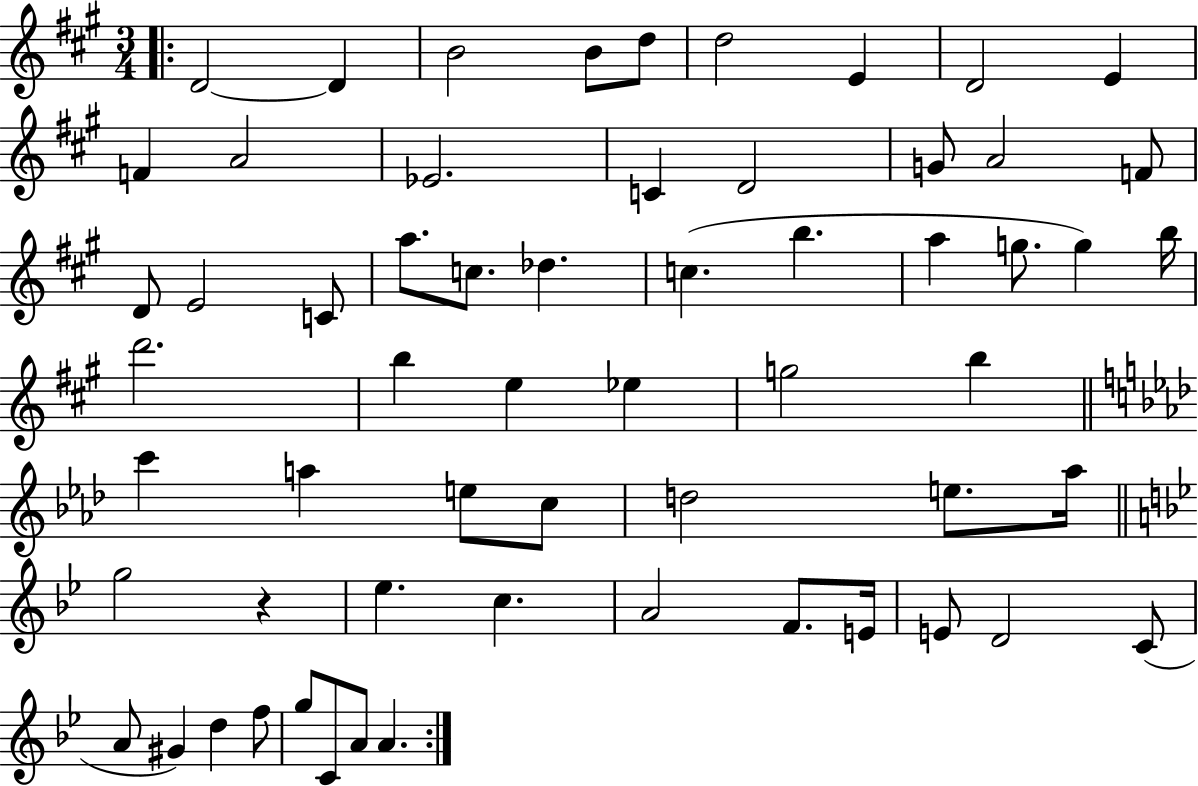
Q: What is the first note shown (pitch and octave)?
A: D4